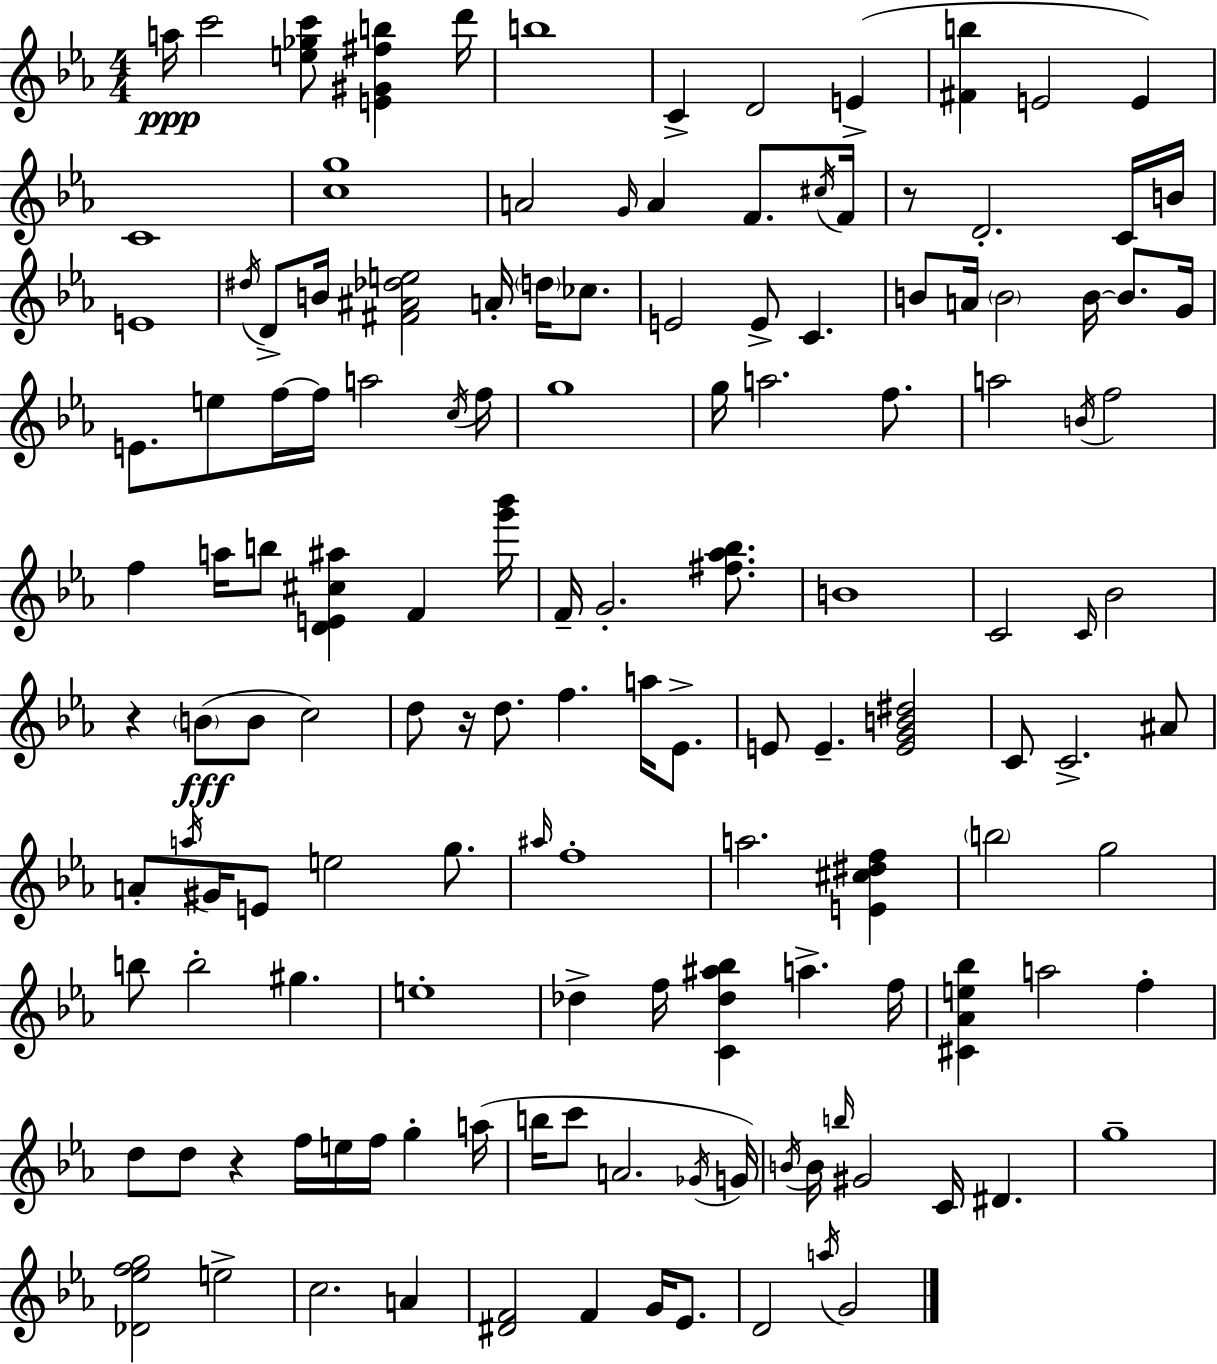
{
  \clef treble
  \numericTimeSignature
  \time 4/4
  \key c \minor
  a''16\ppp c'''2 <e'' ges'' c'''>8 <e' gis' fis'' b''>4 d'''16 | b''1 | c'4-> d'2 e'4->( | <fis' b''>4 e'2 e'4) | \break c'1 | <c'' g''>1 | a'2 \grace { g'16 } a'4 f'8. \acciaccatura { cis''16 } f'16 | r8 d'2.-. c'16 b'16 | \break e'1 | \acciaccatura { dis''16 } d'8-> b'16 <fis' ais' des'' e''>2 a'16-. \parenthesize d''16 ces''8. | e'2 e'8-> c'4. | b'8 a'16 \parenthesize b'2 b'16~ b'8. g'16 | \break e'8. e''8 f''16~ f''16 a''2 \acciaccatura { c''16 } f''16 | g''1 | g''16 a''2. f''8. | a''2 \acciaccatura { b'16 } f''2 | \break f''4 a''16 b''8 <d' e' cis'' ais''>4 f'4 <g''' bes'''>16 | f'16-- g'2.-. <fis'' aes'' bes''>8. | b'1 | c'2 \grace { c'16 } bes'2 | \break r4 \parenthesize b'8(\fff b'8 c''2) | d''8 r16 d''8. f''4. a''16 ees'8.-> | e'8 e'4.-- <e' g' b' dis''>2 | c'8 c'2.-> ais'8 | \break a'8-. \acciaccatura { a''16 } gis'16 e'8 e''2 g''8. | \grace { ais''16 } f''1-. | a''2. <e' cis'' dis'' f''>4 | \parenthesize b''2 g''2 | \break b''8 b''2-. gis''4. | e''1-. | des''4-> f''16 <c' des'' ais'' bes''>4 a''4.-> f''16 | <cis' aes' e'' bes''>4 a''2 f''4-. | \break d''8 d''8 r4 f''16 e''16 f''16 g''4-. a''16( | b''16 c'''8 a'2. \acciaccatura { ges'16 } g'16) | \acciaccatura { b'16 } b'16 \grace { b''16 } gis'2 c'16 dis'4. | g''1-- | \break <des' ees'' f'' g''>2 e''2-> | c''2. a'4 | <dis' f'>2 f'4 g'16 ees'8. | d'2 \acciaccatura { a''16 } g'2 | \break \bar "|."
}